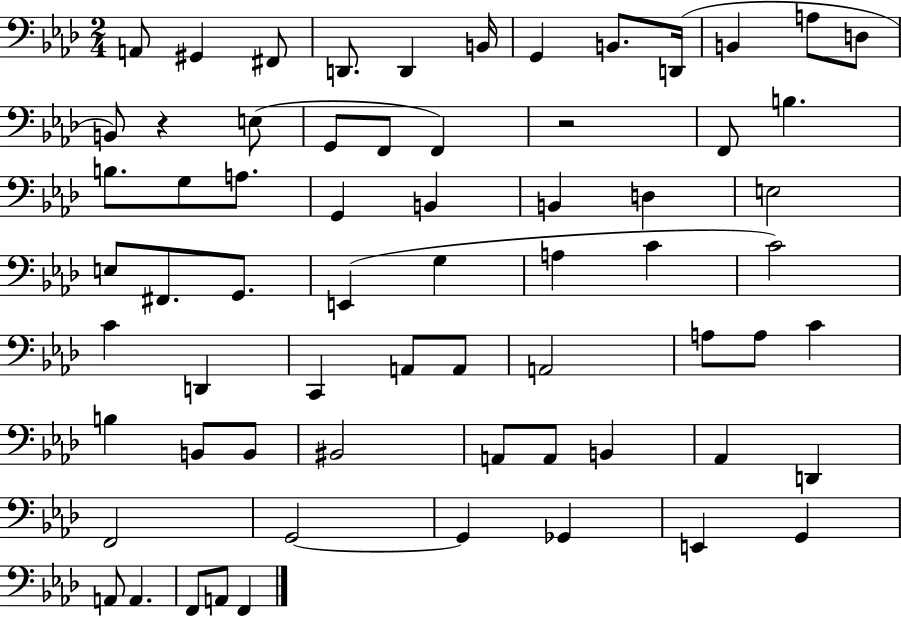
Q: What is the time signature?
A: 2/4